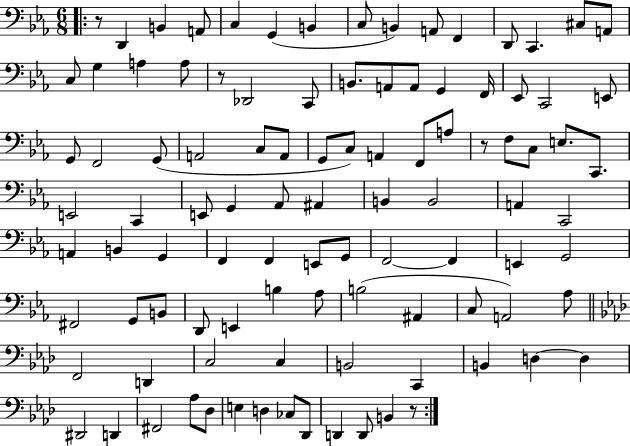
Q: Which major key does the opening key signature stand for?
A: Eb major